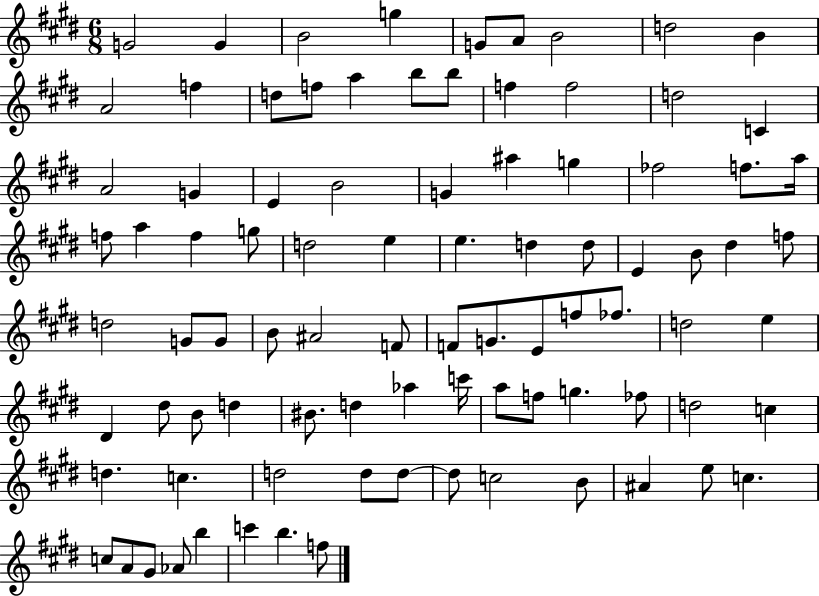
X:1
T:
M:6/8
L:1/8
K:E
=G4 =G2 | B4 =g2 | =G A B4 | =d4 B2 |
A4 =f2 | =d =f a2 b b | =f2 =f4 | =d4 =C2 |
A4 =G2 | E2 B4 | =G2 ^a2 =g2 | _f4 =f3/2 a/2 |
=f a2 =f2 =g | =d4 e2 | e3 =d2 =d | E2 B d2 =f |
=d4 =G =G | B ^A4 =F | =F =G3/2 E =f _f3/2 | =d4 e2 |
D2 d B =d2 | ^B3/2 =d2 _a2 =c'/2 | a =f =g3 _f | =d4 =c2 |
=d3 =c3 | =d4 =d =d- | =d =c4 B | ^A2 e =c3 |
=c A G _A b2 | =c'2 b3 =f |]